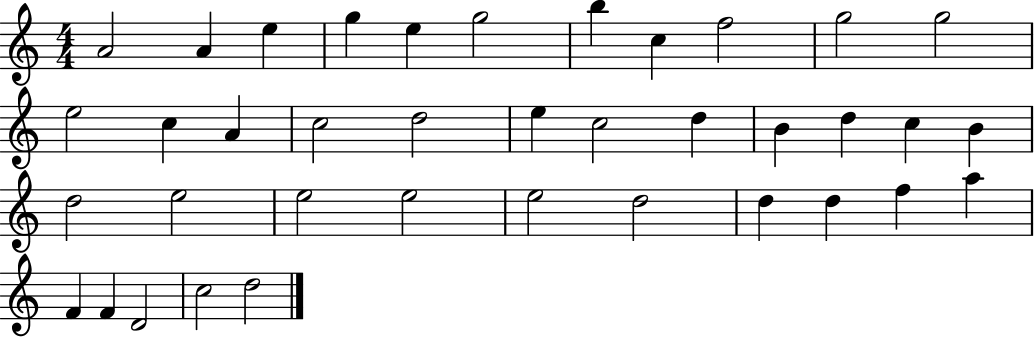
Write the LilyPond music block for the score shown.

{
  \clef treble
  \numericTimeSignature
  \time 4/4
  \key c \major
  a'2 a'4 e''4 | g''4 e''4 g''2 | b''4 c''4 f''2 | g''2 g''2 | \break e''2 c''4 a'4 | c''2 d''2 | e''4 c''2 d''4 | b'4 d''4 c''4 b'4 | \break d''2 e''2 | e''2 e''2 | e''2 d''2 | d''4 d''4 f''4 a''4 | \break f'4 f'4 d'2 | c''2 d''2 | \bar "|."
}